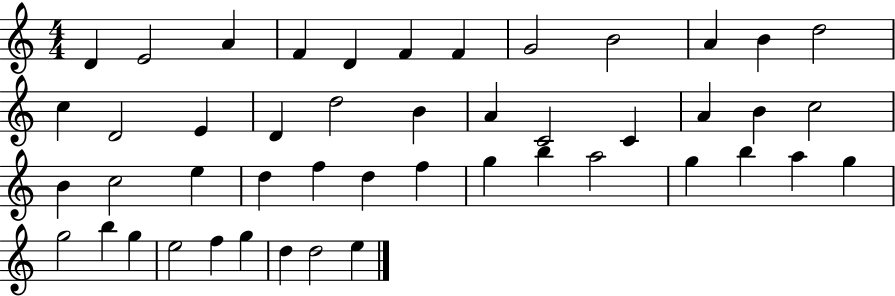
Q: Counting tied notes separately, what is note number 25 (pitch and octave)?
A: B4